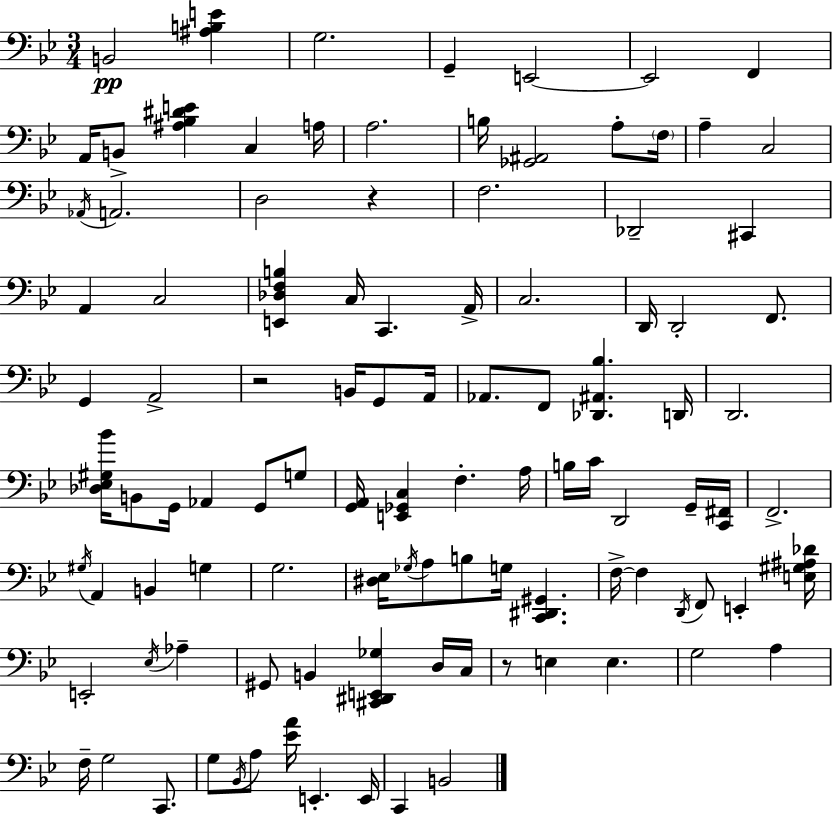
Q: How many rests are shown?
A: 3